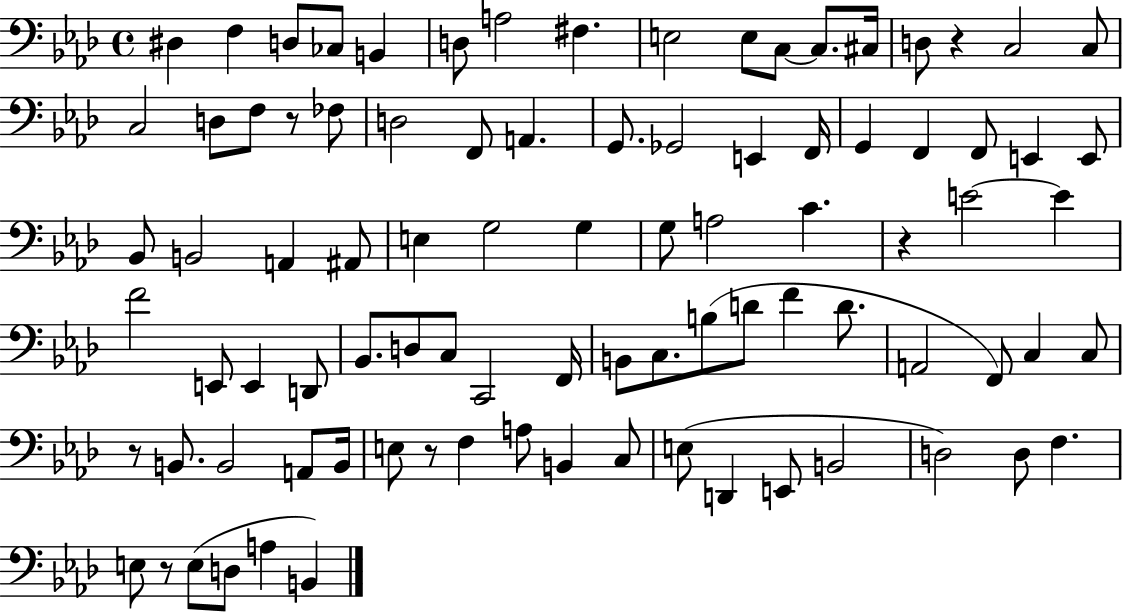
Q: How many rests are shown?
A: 6